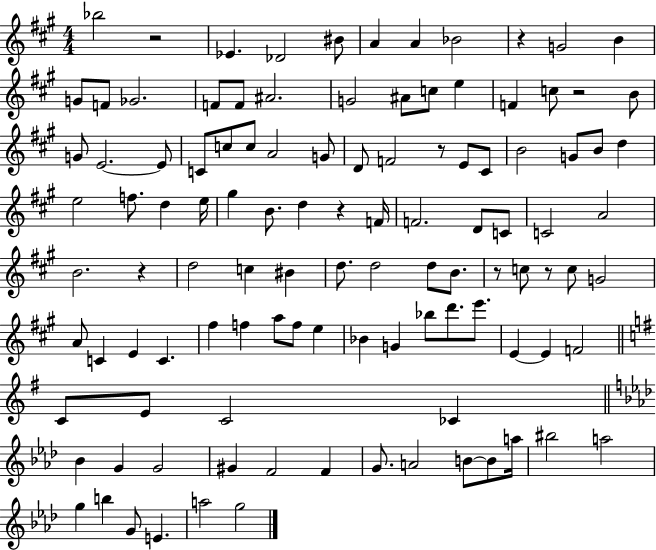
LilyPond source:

{
  \clef treble
  \numericTimeSignature
  \time 4/4
  \key a \major
  bes''2 r2 | ees'4. des'2 bis'8 | a'4 a'4 bes'2 | r4 g'2 b'4 | \break g'8 f'8 ges'2. | f'8 f'8 ais'2. | g'2 ais'8 c''8 e''4 | f'4 c''8 r2 b'8 | \break g'8 e'2.~ e'8 | c'8 c''8 c''8 a'2 g'8 | d'8 f'2 r8 e'8 cis'8 | b'2 g'8 b'8 d''4 | \break e''2 f''8. d''4 e''16 | gis''4 b'8. d''4 r4 f'16 | f'2. d'8 c'8 | c'2 a'2 | \break b'2. r4 | d''2 c''4 bis'4 | d''8. d''2 d''8 b'8. | r8 c''8 r8 c''8 g'2 | \break a'8 c'4 e'4 c'4. | fis''4 f''4 a''8 f''8 e''4 | bes'4 g'4 bes''8 d'''8. e'''8. | e'4~ e'4 f'2 | \break \bar "||" \break \key e \minor c'8 e'8 c'2 ces'4 | \bar "||" \break \key aes \major bes'4 g'4 g'2 | gis'4 f'2 f'4 | g'8. a'2 b'8~ b'8 a''16 | bis''2 a''2 | \break g''4 b''4 g'8 e'4. | a''2 g''2 | \bar "|."
}